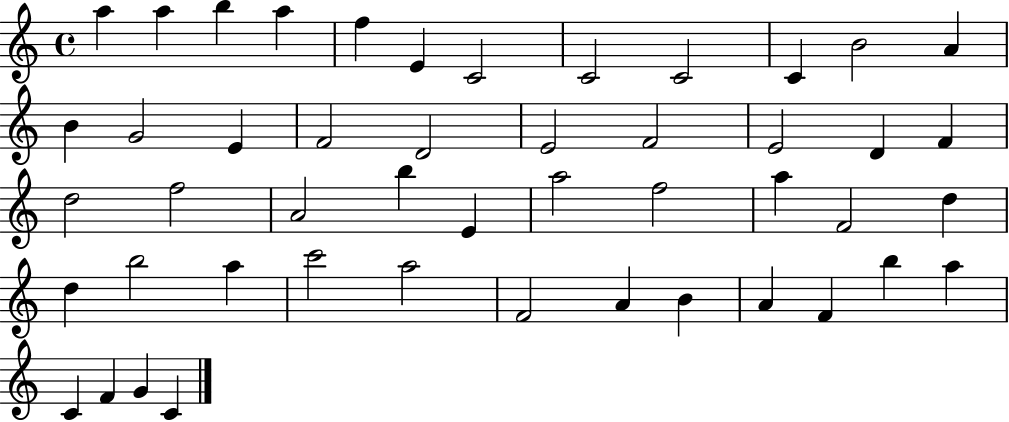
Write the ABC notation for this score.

X:1
T:
M:C
L:1/8
K:C
a2 a2 b2 a2 | f2 E2 C4 | C4 C4 | C2 B4 A2 |
B2 G4 E2 | F4 D4 | E4 F4 | E4 D2 F2 |
d4 f4 | A4 b2 E2 | a4 f4 | a2 F4 d2 |
d2 b4 a2 | c'4 a4 | F4 A2 B2 | A2 F2 b2 a2 |
C2 F2 G2 C2 |]